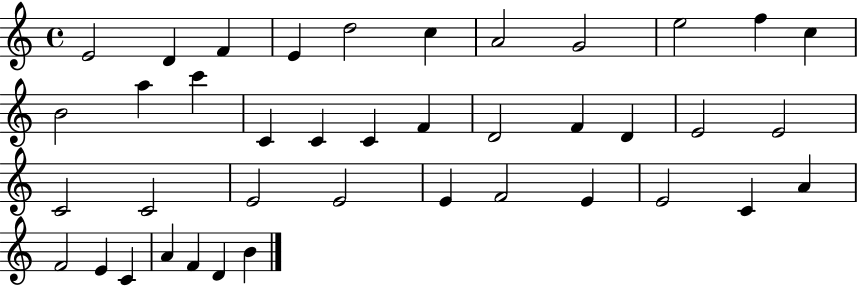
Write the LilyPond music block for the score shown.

{
  \clef treble
  \time 4/4
  \defaultTimeSignature
  \key c \major
  e'2 d'4 f'4 | e'4 d''2 c''4 | a'2 g'2 | e''2 f''4 c''4 | \break b'2 a''4 c'''4 | c'4 c'4 c'4 f'4 | d'2 f'4 d'4 | e'2 e'2 | \break c'2 c'2 | e'2 e'2 | e'4 f'2 e'4 | e'2 c'4 a'4 | \break f'2 e'4 c'4 | a'4 f'4 d'4 b'4 | \bar "|."
}